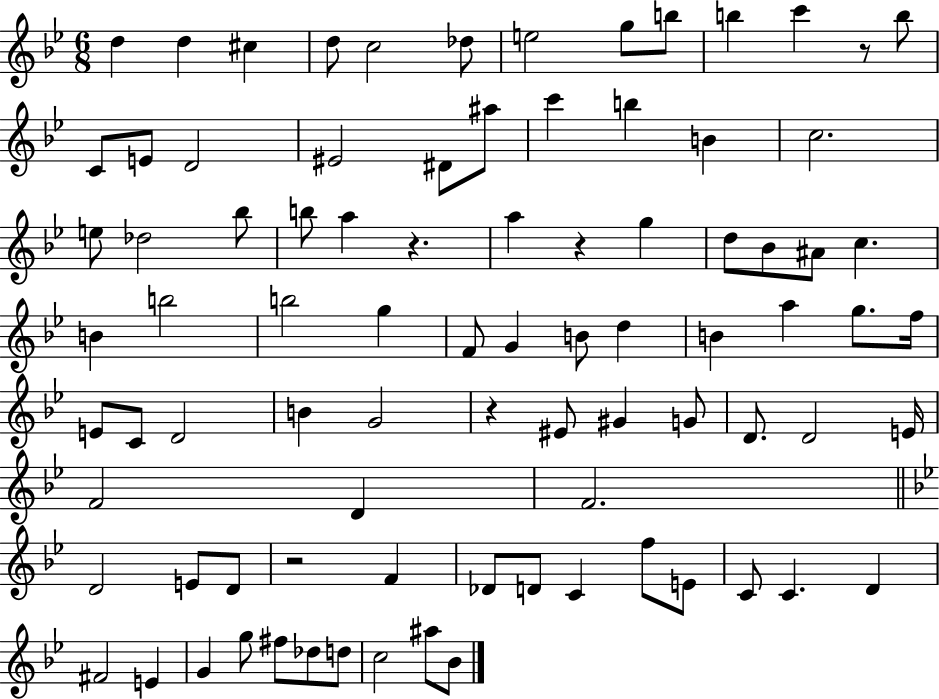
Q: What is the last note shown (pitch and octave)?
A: Bb4